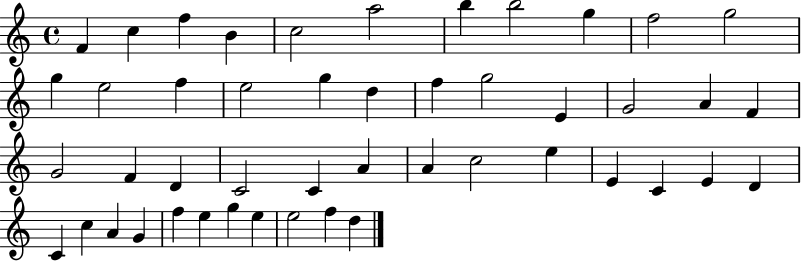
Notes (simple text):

F4/q C5/q F5/q B4/q C5/h A5/h B5/q B5/h G5/q F5/h G5/h G5/q E5/h F5/q E5/h G5/q D5/q F5/q G5/h E4/q G4/h A4/q F4/q G4/h F4/q D4/q C4/h C4/q A4/q A4/q C5/h E5/q E4/q C4/q E4/q D4/q C4/q C5/q A4/q G4/q F5/q E5/q G5/q E5/q E5/h F5/q D5/q